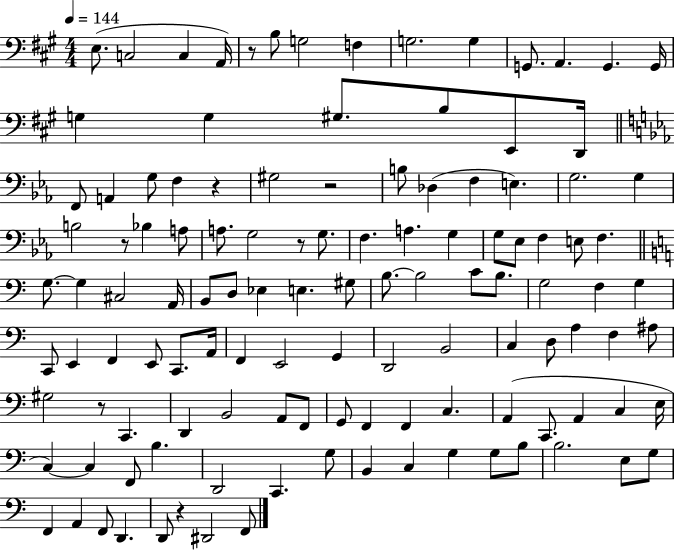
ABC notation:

X:1
T:
M:4/4
L:1/8
Q:1/4=144
K:A clef=bass
(E,3/2 =C,4 =C,2 A,,/2) | z B, =G,4 =F,2 | =G,6 =G,2 | =G,,3/2 A,,3 =G,,3 =G,,/2 |
=G,2 =G,2 ^G,3/2 B, E,, D,,/2 ||
K:Eb clef=bass
F,, =A,,2 G, F,2 z2 | ^G,4 z4 | =B, (_D,2 F,2 =E,3) | G,6 G,2 |
=B,4 z _B,2 =A, | =A,3/2 G,4 z G,3/2 | F,3 =A,3 G,2 | G, E, F,2 =E, F,3 ||
K:Am clef=bass
G,3/2- G,2 ^C,4 A,,/2 | B,, D, _E,2 =E,3 ^G, | B,3/2- B,4 C B,3/2 | G,4 F,2 G,2 |
C,, E,,2 F,,2 E,, C,,3/2 A,,/2 | F,,2 E,,4 G,,2 | D,,4 B,,4 | C,2 D, A,2 F,2 ^A, |
^G,4 z C,,3 | D,,2 B,,4 A,, F,, | G,, F,,2 F,,2 C,3 | (A,,2 C,,3/2 A,,2 C,2 E,/2 |
C,2-) C,2 F,, B,3 | D,,4 C,,3 G, | B,,2 C,2 G,2 G, B, | B,6 E, G, |
F,,2 A,,2 F,, D,,3 | D,, z2 ^D,,4 F,, |]